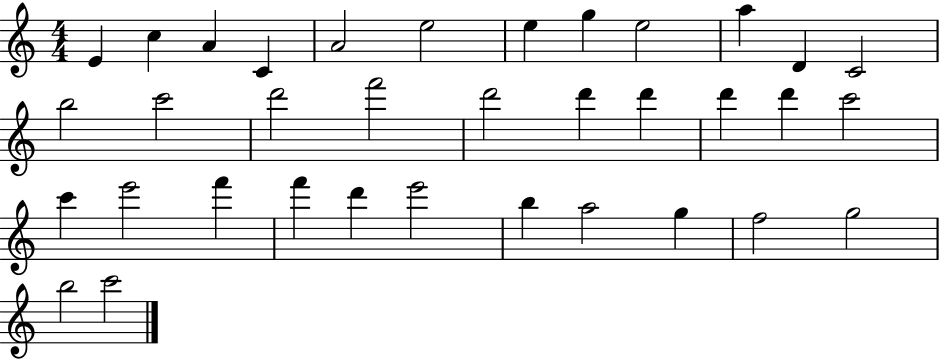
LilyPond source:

{
  \clef treble
  \numericTimeSignature
  \time 4/4
  \key c \major
  e'4 c''4 a'4 c'4 | a'2 e''2 | e''4 g''4 e''2 | a''4 d'4 c'2 | \break b''2 c'''2 | d'''2 f'''2 | d'''2 d'''4 d'''4 | d'''4 d'''4 c'''2 | \break c'''4 e'''2 f'''4 | f'''4 d'''4 e'''2 | b''4 a''2 g''4 | f''2 g''2 | \break b''2 c'''2 | \bar "|."
}